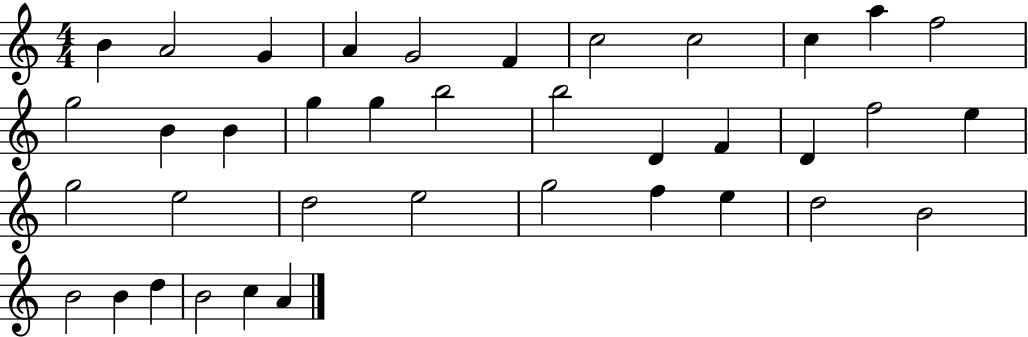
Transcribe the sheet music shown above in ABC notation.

X:1
T:
M:4/4
L:1/8
K:C
B2 A4 G2 | A2 G4 F2 | c4 c4 | c2 a2 f4 |
g4 B2 B2 | g2 g2 b4 | b4 D2 F2 | D2 f4 e2 |
g4 e4 | d4 e4 | g4 f2 e2 | d4 B4 |
B4 B2 d2 | B4 c2 A2 |]